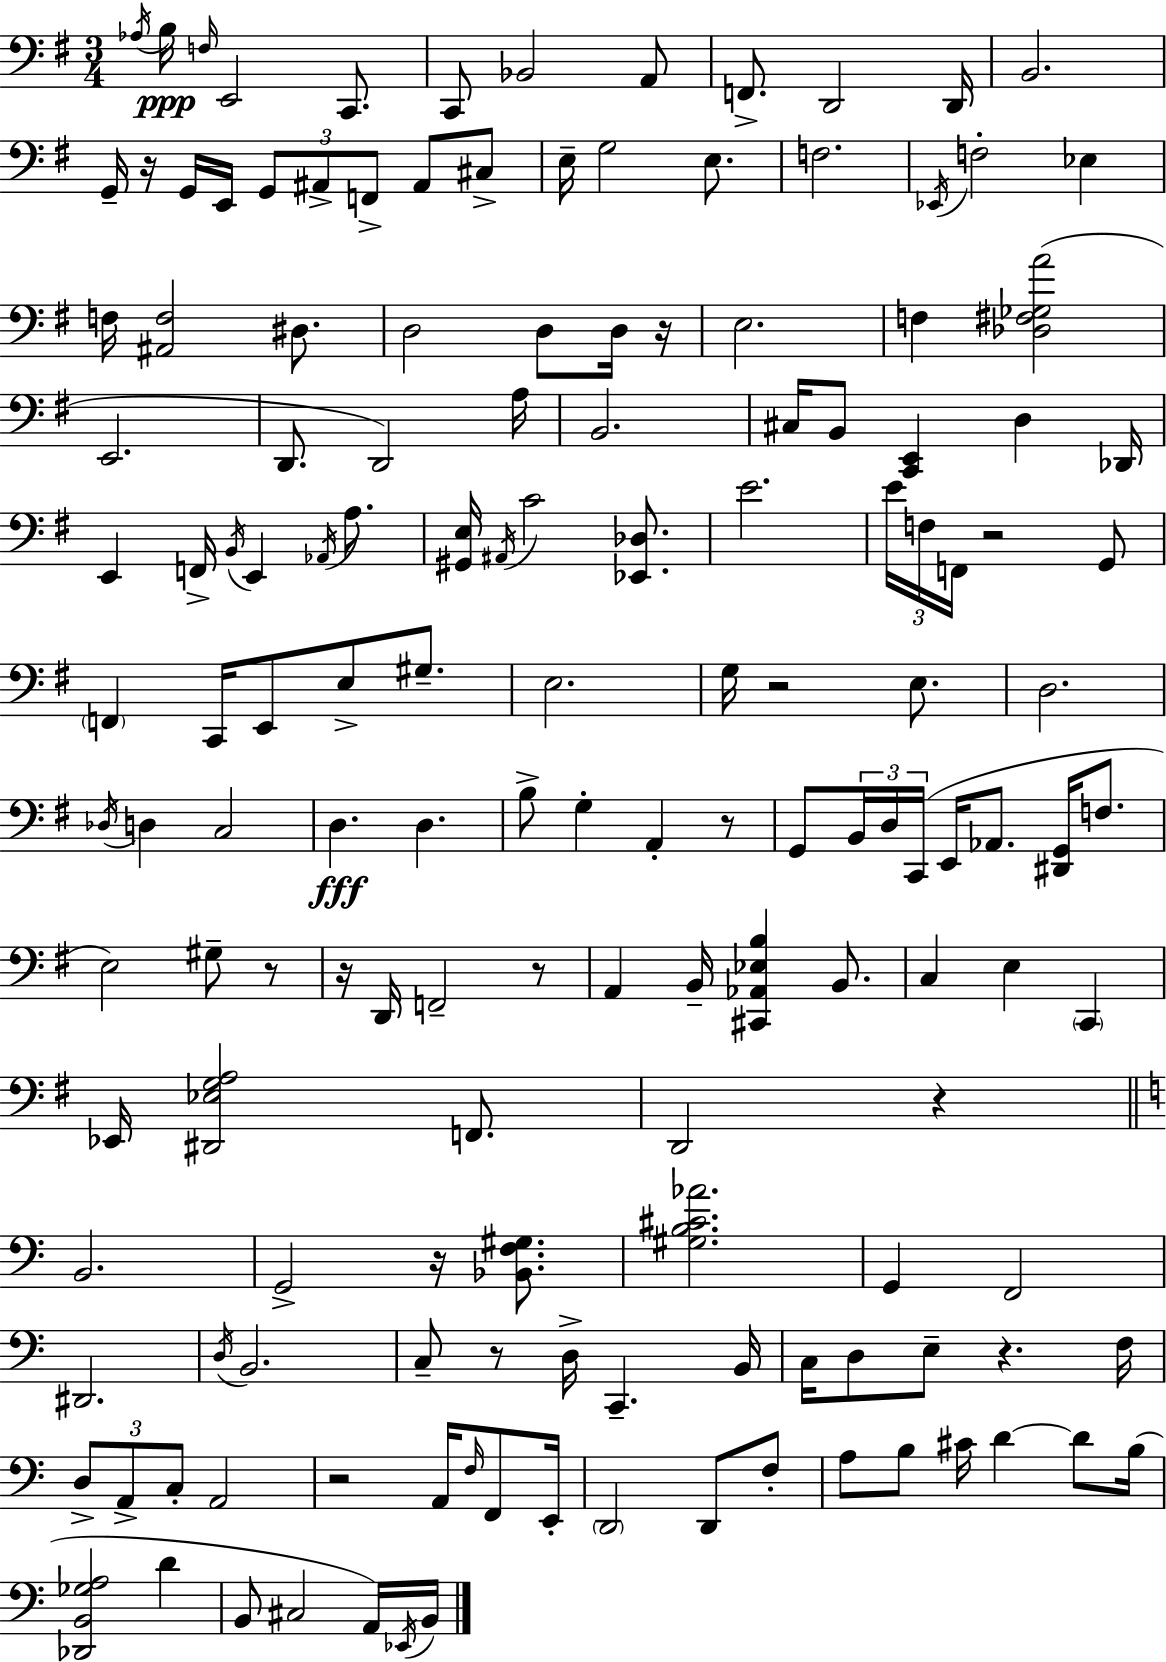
{
  \clef bass
  \numericTimeSignature
  \time 3/4
  \key g \major
  \acciaccatura { aes16 }\ppp b16 \grace { f16 } e,2 c,8. | c,8 bes,2 a,8 | f,8.-> d,2 d,16 | b,2. | \break g,16-- r16 g,16 e,16 \tuplet 3/2 { g,8 ais,8-> f,8-> } ais,8 cis8-> | e16-- g2 e8. | f2. | \acciaccatura { ees,16 } f2-. ees4 | \break f16 <ais, f>2 dis8. | d2 d8 d16 r16 | e2. | f4 <des fis ges a'>2( | \break e,2. | d,8. d,2) a16 | b,2. | cis16 b,8 <c, e,>4 d4 des,16 | \break e,4 f,16-> \acciaccatura { b,16 } e,4 \acciaccatura { aes,16 } a8. | <gis, e>16 \acciaccatura { ais,16 } c'2 <ees, des>8. | e'2. | \tuplet 3/2 { e'16 f16 f,16 } r2 g,8 | \break \parenthesize f,4 c,16 e,8 e8-> gis8.-- | e2. | g16 r2 e8. | d2. | \break \acciaccatura { des16 } d4 c2 | d4.\fff d4. | b8-> g4-. a,4-. r8 | g,8 \tuplet 3/2 { b,16 d16 c,16( } e,16 aes,8. <dis, g,>16 f8. | \break e2) gis8-- r8 | r16 d,16 f,2-- r8 | a,4 b,16-- <cis, aes, ees b>4 b,8. | c4 e4 \parenthesize c,4 | \break ees,16 <dis, ees g a>2 f,8. | d,2 r4 | \bar "||" \break \key c \major b,2. | g,2-> r16 <bes, f gis>8. | <gis b cis' aes'>2. | g,4 f,2 | \break dis,2. | \acciaccatura { d16 } b,2. | c8-- r8 d16-> c,4.-- b,16 | c16 d8 e8-- r4. f16 | \break \tuplet 3/2 { d8-> a,8-> c8-. } a,2 | r2 a,16 \grace { f16 } f,8 e,16-. | \parenthesize d,2 d,8 f8-. | a8 b8 cis'16 d'4~ d'8 b16( | \break <des, b, ges a>2 d'4 | b,8 cis2 a,16) \acciaccatura { ees,16 } b,16 | \bar "|."
}